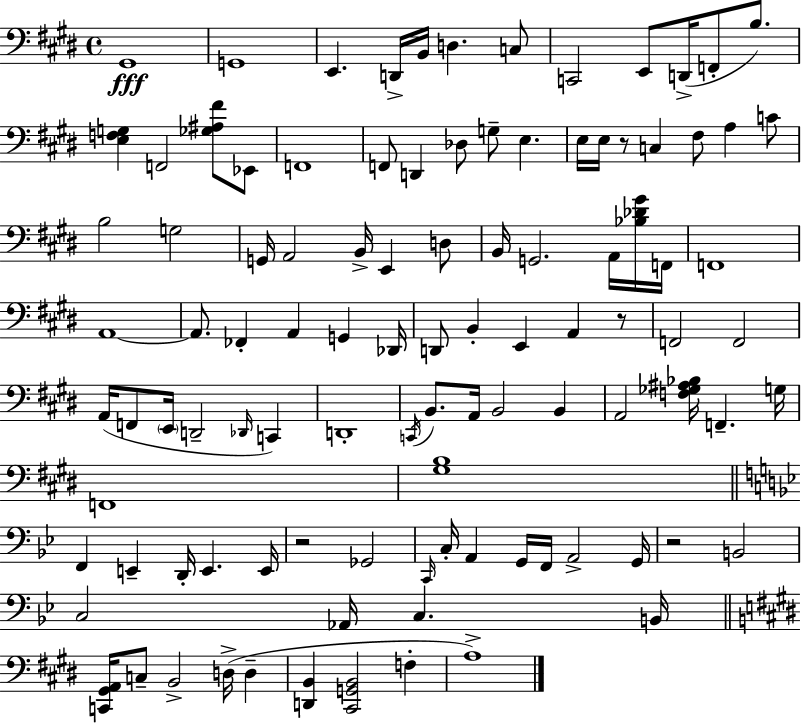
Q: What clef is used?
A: bass